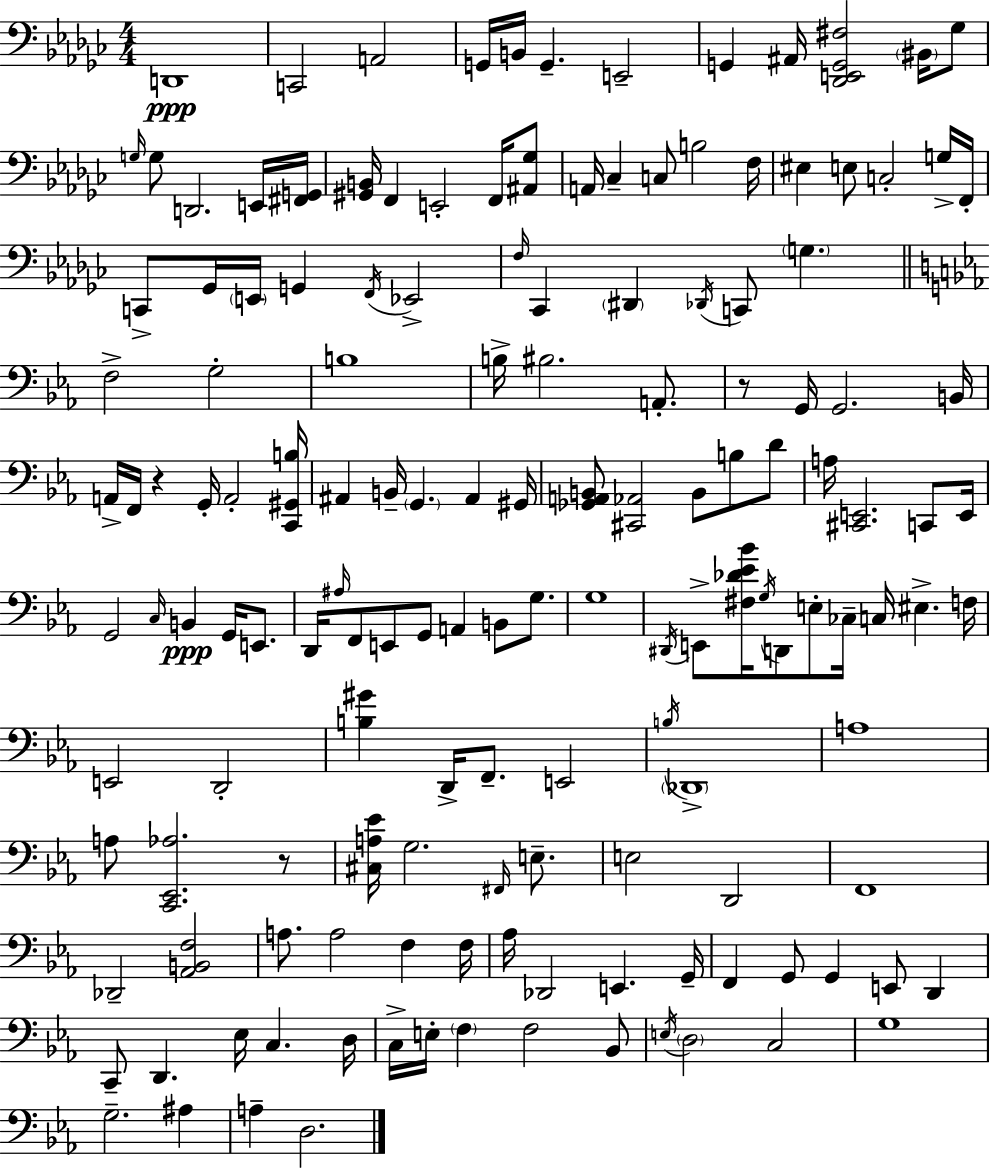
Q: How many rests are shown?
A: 3